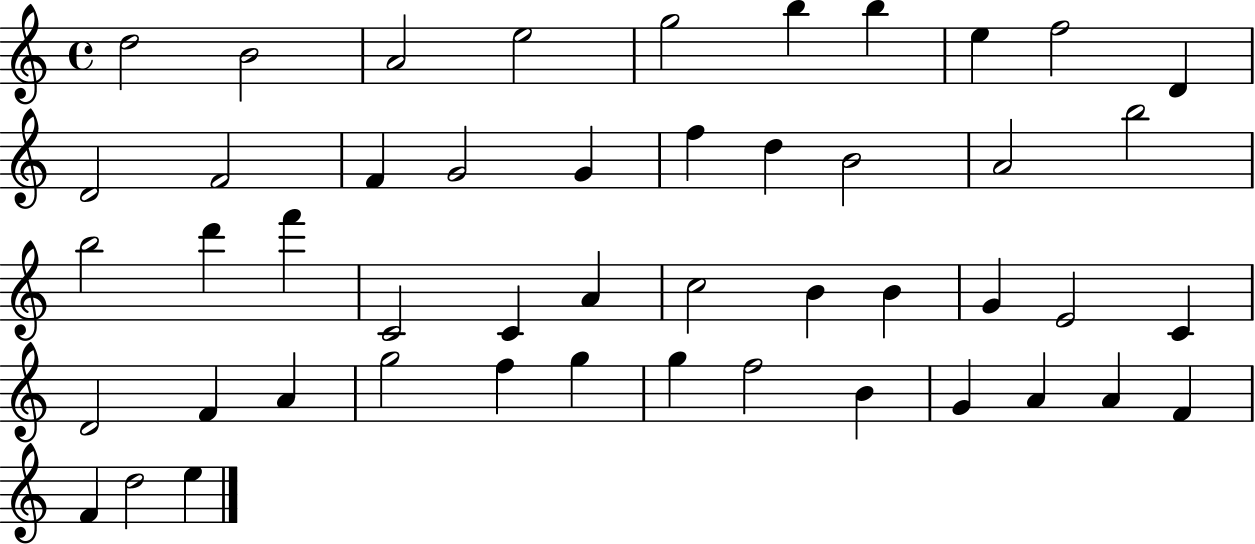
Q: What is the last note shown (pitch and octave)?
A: E5